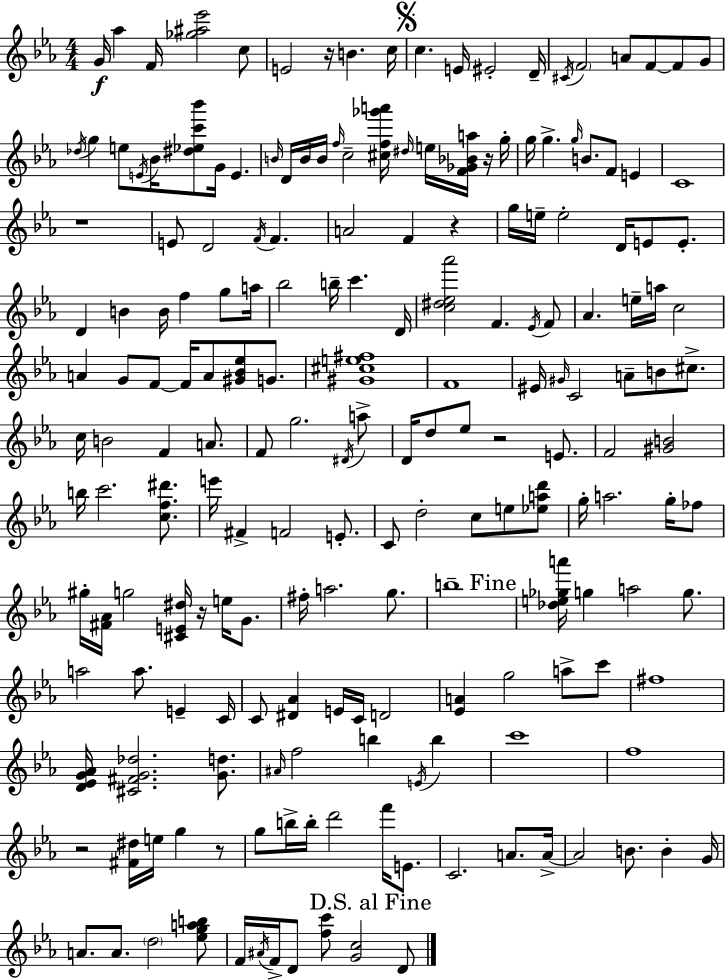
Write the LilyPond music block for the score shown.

{
  \clef treble
  \numericTimeSignature
  \time 4/4
  \key ees \major
  g'16\f aes''4 f'16 <ges'' ais'' ees'''>2 c''8 | e'2 r16 b'4. c''16 | \mark \markup { \musicglyph "scripts.segno" } c''4. e'16 eis'2-. d'16-- | \acciaccatura { cis'16 } \parenthesize f'2 a'8 f'8~ f'8 g'8 | \break \acciaccatura { des''16 } g''4 e''8 \acciaccatura { e'16 } bes'16 <dis'' ees'' c''' bes'''>8 g'16 e'4. | \grace { b'16 } d'16 b'16 b'16 \grace { f''16 } c''2-- <cis'' f'' ges''' a'''>16 \grace { dis''16 } e''16 <f' ges' bes' a''>16 r16 g''16-. | g''16 g''4.-> \grace { g''16 } b'8. f'8 e'4 | c'1 | \break r1 | e'8 d'2 \acciaccatura { f'16 } f'4. | a'2 f'4 r4 | g''16 e''16-- e''2-. d'16 e'8 e'8.-. | \break d'4 b'4 b'16 f''4 g''8 a''16 | bes''2 b''16-- c'''4. d'16 | <c'' dis'' ees'' aes'''>2 f'4. \acciaccatura { ees'16 } f'8 | aes'4. e''16-- a''16 c''2 | \break a'4 g'8 f'8~ f'16 a'8 <gis' bes' ees''>8 g'8. | <gis' cis'' e'' fis''>1 | f'1 | eis'16 \grace { gis'16 } c'2 a'8-- b'8 cis''8.-> | \break c''16 b'2 f'4 a'8. | f'8 g''2. \acciaccatura { dis'16 } a''8-> | d'16 d''8 ees''8 r2 e'8. | f'2 <gis' b'>2 | \break b''16 c'''2. <c'' f'' dis'''>8. | e'''16 fis'4-> f'2 e'8.-. | c'8 d''2-. c''8 e''8 <ees'' a'' d'''>8 | g''16-. a''2. g''16-. fes''8 | \break gis''16-. <fis' aes'>16 g''2 <cis' e' dis''>16 r16 e''16 g'8. | fis''16-. a''2. g''8. | b''1-- | \once \override Score.RehearsalMark.break-visibility = #begin-of-line-invisible \once \override Score.RehearsalMark.self-alignment-X = #RIGHT \mark "Fine" <des'' e'' ges'' a'''>16 g''4 a''2 g''8. | \break a''2 a''8. e'4-- c'16 | c'8 <dis' aes'>4 e'16 c'16 d'2 | <ees' a'>4 g''2 a''8-> c'''8 | fis''1 | \break <d' ees' g' aes'>16 <cis' fis' g' des''>2. <g' d''>8. | \grace { ais'16 } f''2 b''4 \acciaccatura { e'16 } b''4 | c'''1 | f''1 | \break r2 <fis' dis''>16 e''16 g''4 r8 | g''8 b''16-> b''16-. d'''2 f'''16 e'8. | c'2. a'8. a'16->~ | a'2 b'8. b'4-. g'16 | \break a'8. a'8. \parenthesize d''2 <ees'' g'' a'' b''>8 | f'16 \acciaccatura { ais'16 } f'16-> d'8 <f'' c'''>8 <g' c''>2 d'8 | \once \override Score.RehearsalMark.break-visibility = #begin-of-line-invisible \once \override Score.RehearsalMark.self-alignment-X = #RIGHT \mark "D.S. al Fine" \bar "|."
}